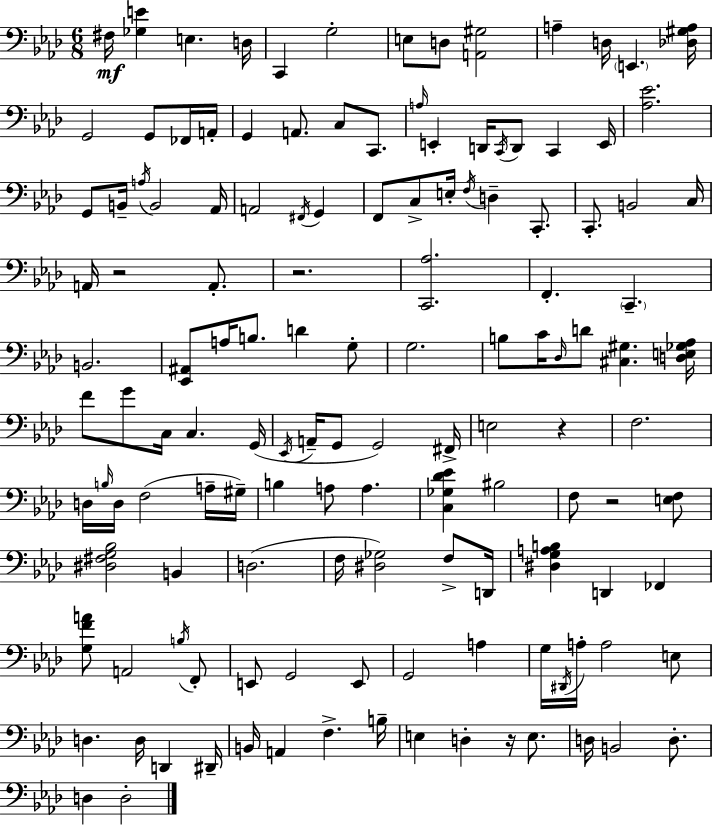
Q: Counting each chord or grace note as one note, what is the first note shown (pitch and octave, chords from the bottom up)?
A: F#3